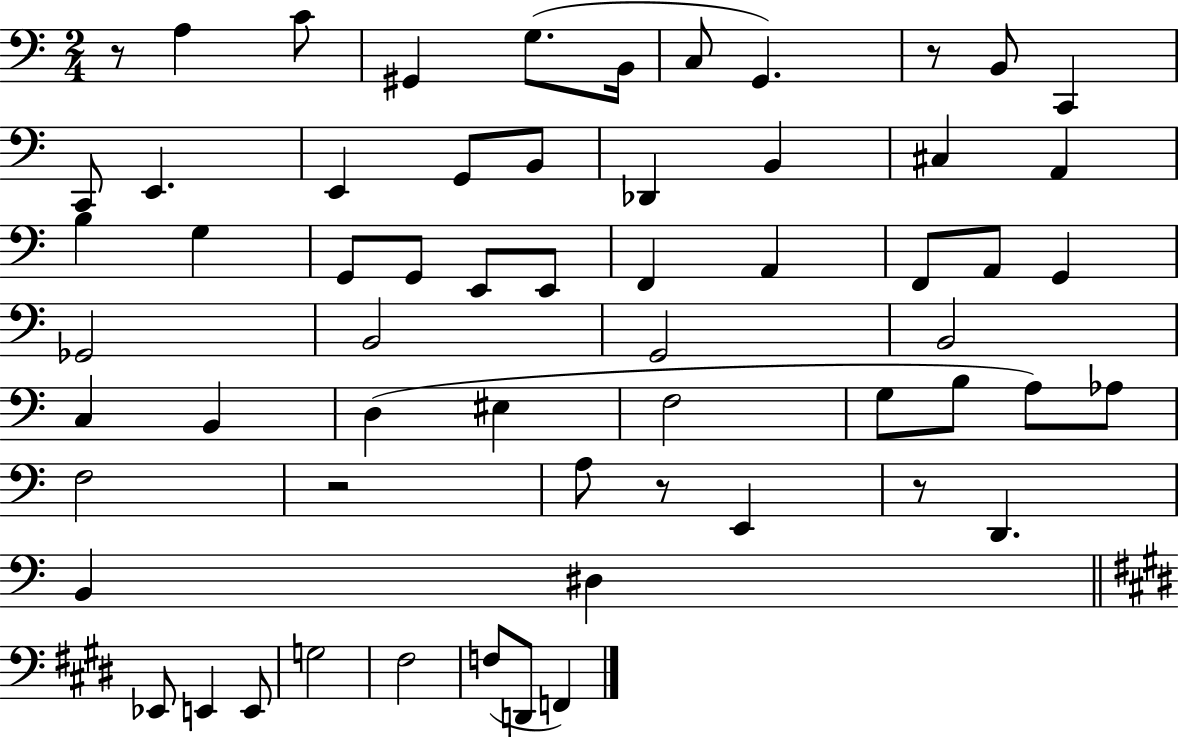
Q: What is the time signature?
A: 2/4